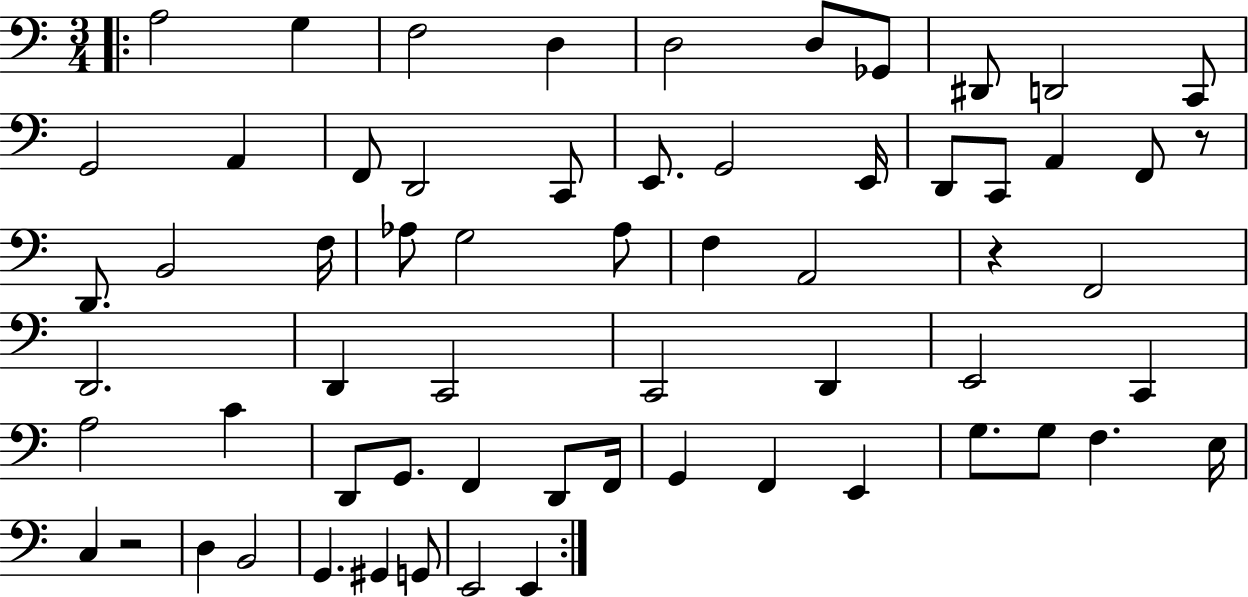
A3/h G3/q F3/h D3/q D3/h D3/e Gb2/e D#2/e D2/h C2/e G2/h A2/q F2/e D2/h C2/e E2/e. G2/h E2/s D2/e C2/e A2/q F2/e R/e D2/e. B2/h F3/s Ab3/e G3/h Ab3/e F3/q A2/h R/q F2/h D2/h. D2/q C2/h C2/h D2/q E2/h C2/q A3/h C4/q D2/e G2/e. F2/q D2/e F2/s G2/q F2/q E2/q G3/e. G3/e F3/q. E3/s C3/q R/h D3/q B2/h G2/q. G#2/q G2/e E2/h E2/q